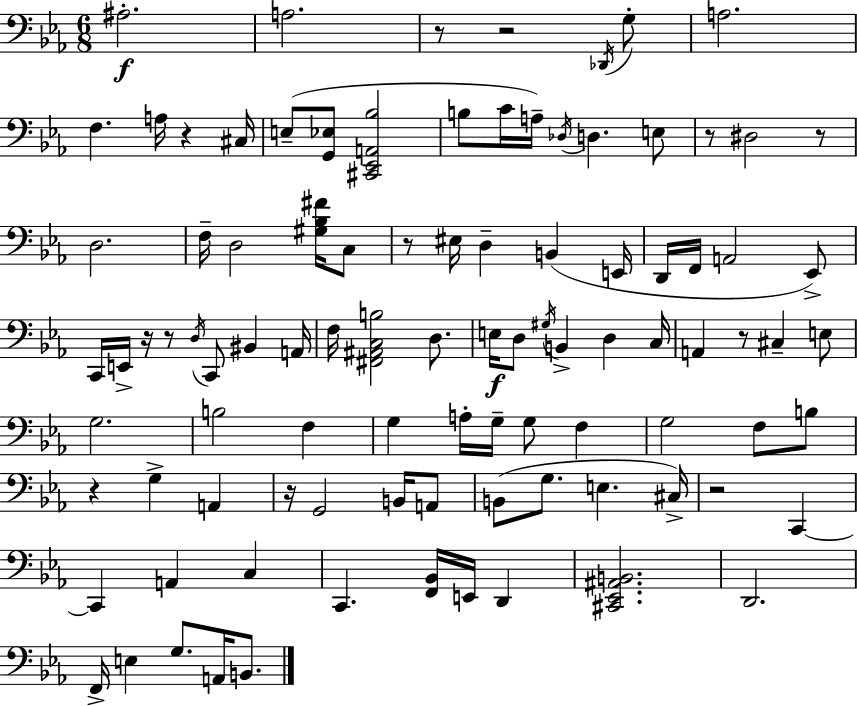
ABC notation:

X:1
T:
M:6/8
L:1/8
K:Eb clef=bass
!f!.^A,6 | =A,6 | z z4 {/_D,,/2} .G, | =A,6 |
F,3 =A,/2 z2 ^C,/2 | (!tenuto!=E, [G,,_E,] [^C,,_E,,=A,,B,]4 | =B, C/2 !tenuto!=A,/2) {/_D,/2} =D,3 =E, | z ^D,4 z |
D,6 | !tenuto!F,/2 D,4 [^G,B,^F]/2 C, | z ^E,/2 !tenuto!D,2 (=B,,2 =E,,/2 | D,,/2 F,,/2 =A,,4 !accent!E,,) |
C,,/2 !accent!=E,,/2 z/2 z {/D,/2} C,, ^B,,2 =A,,/2 | F,/2 [^F,,^A,,C,=B,]4 D,3/2 | !f!=E,/2 D, {/^G,/2} !accent!=B,,2 D,2 C,/2 | =A,,2 z !tenuto!^C,2 =E, |
G,6 | =B,4 F,2 | G,2 .=A,/2 !tenuto!G,/2 G, F,2 | G,4 F, =B, |
z2 !accent!G,2 =A,,2 | z/2 G,,4 =B,,/2 =A,, | (=B,, G,3/2 =E,3 !accent!^C,/2) | z4 C,,2- |
C,,2 =A,,2 C,2 | C,,3 [F,,B,,]/2 =E,,/2 D,,2 | [^C,,E,,^A,,=B,,]6 | D,,6 |
!accent!F,,/2 =E,2 G,3/2 =A,,/2 =B,,3/2 |]